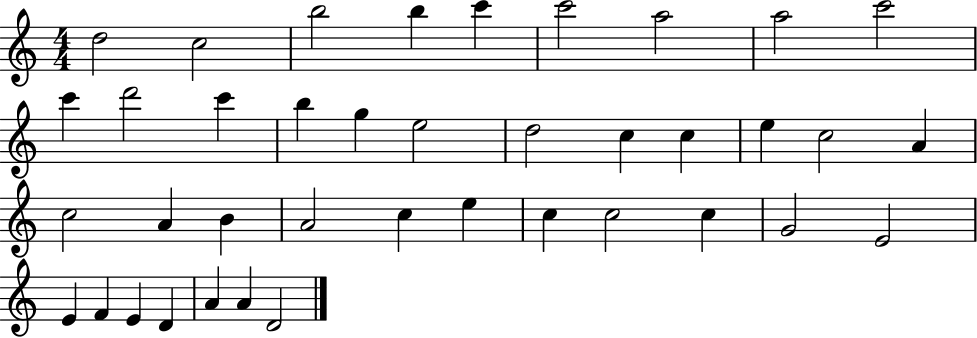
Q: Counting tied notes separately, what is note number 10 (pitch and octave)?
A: C6